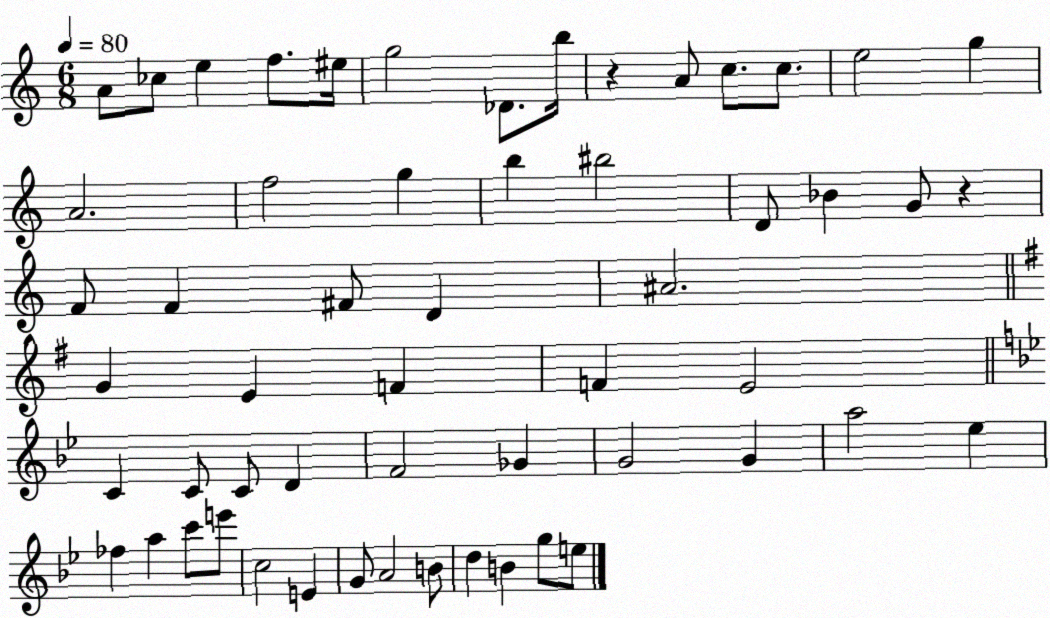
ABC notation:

X:1
T:
M:6/8
L:1/8
Q:1/4=80
K:C
A _c e2 f3/2 ^e/2 | g4 _D3/2 b/2 | z2 A c3/2 c3/2 | e4 g2 |
A6 | f4 g2 | b2 ^b4 | D _B2 G z2 |
F F2 ^F D2 | ^A6 ||
K:G
G2 E2 =F2 | =F2 E4 ||
K:Bb
C2 C C D2 | F4 _G2 | G4 G2 | a4 e2 |
_f2 a2 c' =e' | c4 =E2 | G A4 =B | d2 =B2 g =e |]